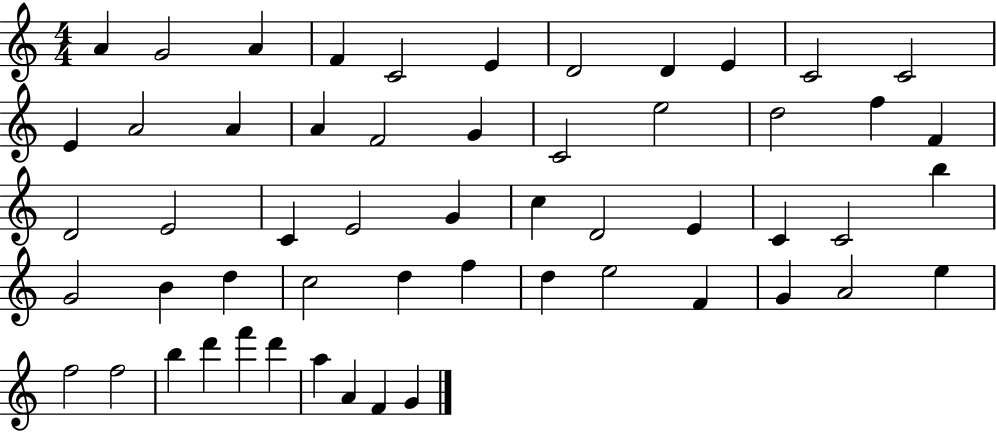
{
  \clef treble
  \numericTimeSignature
  \time 4/4
  \key c \major
  a'4 g'2 a'4 | f'4 c'2 e'4 | d'2 d'4 e'4 | c'2 c'2 | \break e'4 a'2 a'4 | a'4 f'2 g'4 | c'2 e''2 | d''2 f''4 f'4 | \break d'2 e'2 | c'4 e'2 g'4 | c''4 d'2 e'4 | c'4 c'2 b''4 | \break g'2 b'4 d''4 | c''2 d''4 f''4 | d''4 e''2 f'4 | g'4 a'2 e''4 | \break f''2 f''2 | b''4 d'''4 f'''4 d'''4 | a''4 a'4 f'4 g'4 | \bar "|."
}